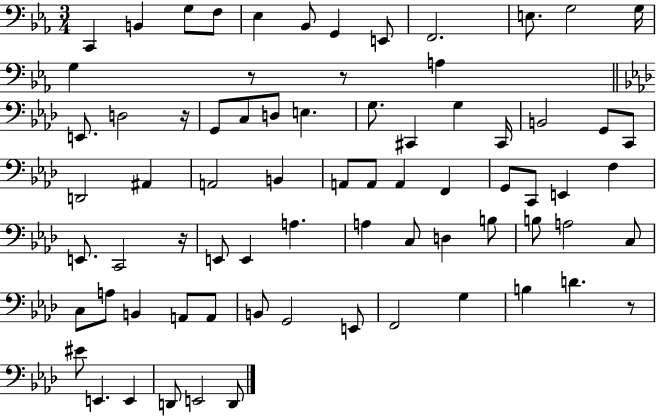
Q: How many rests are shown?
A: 5